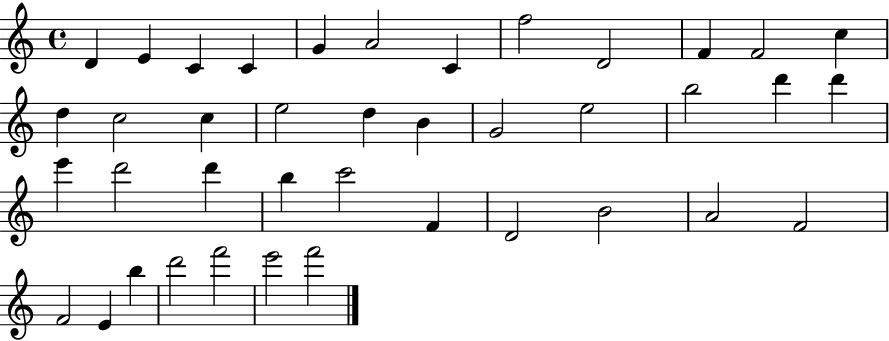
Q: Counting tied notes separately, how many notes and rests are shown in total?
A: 40